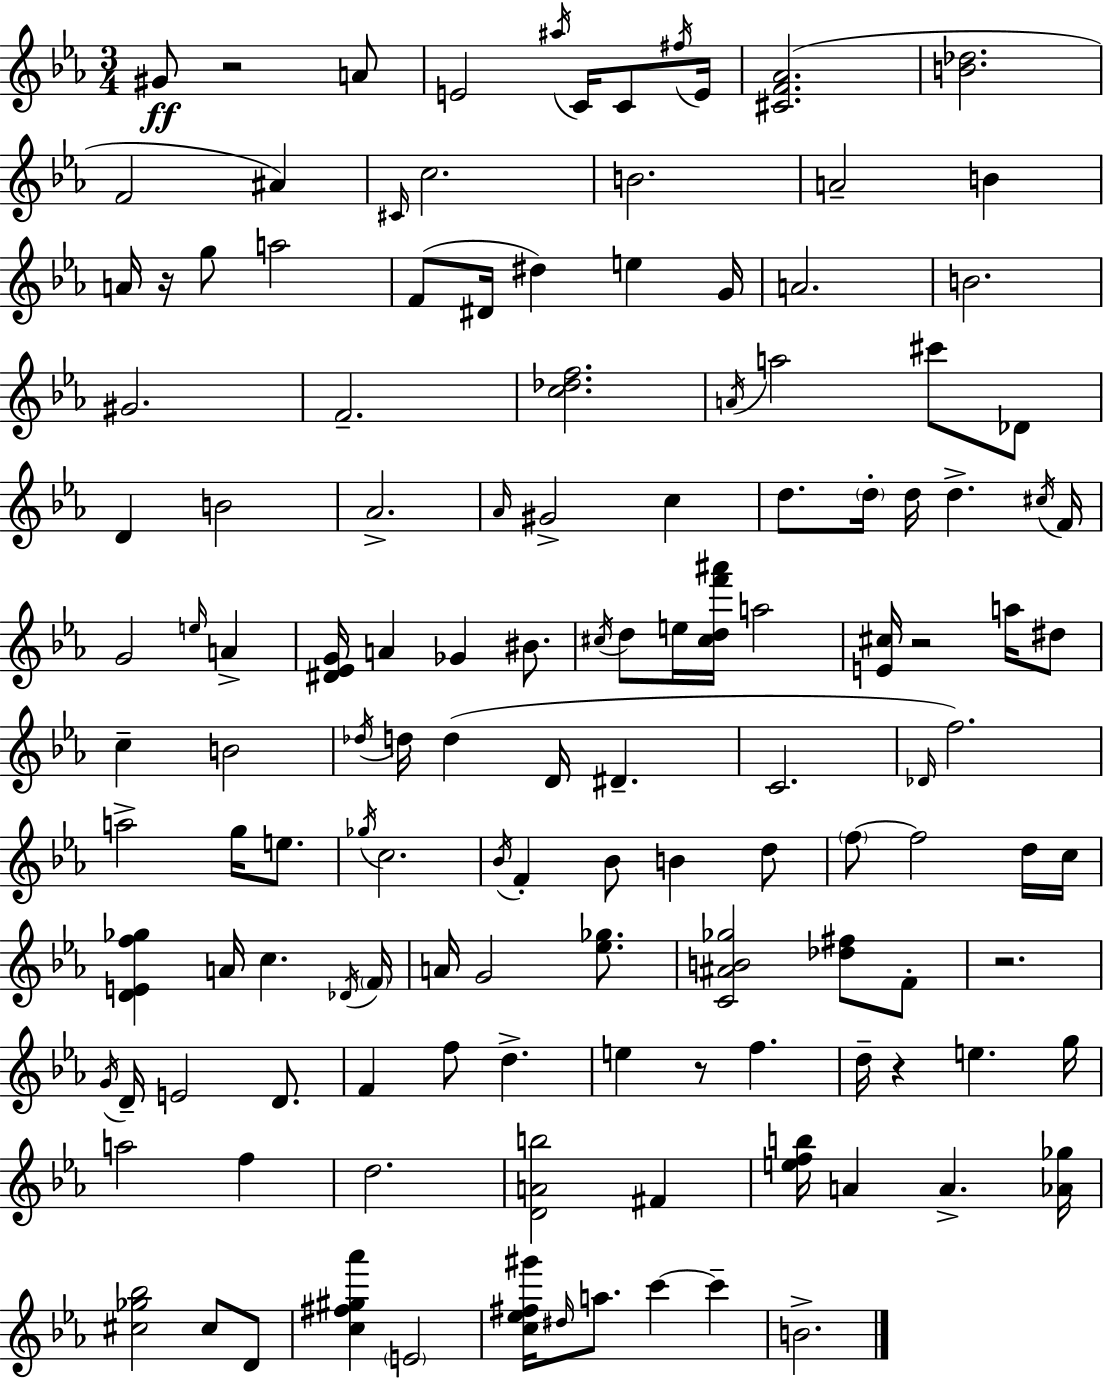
G#4/e R/h A4/e E4/h {A#5/s} C4/s C4/e {F#5/s} E4/s [C#4,F4,Ab4]/h. [B4,Db5]/h. F4/h A#4/q {C#4/s} C5/h. B4/h. A4/h B4/q A4/s R/s G5/e A5/h F4/e D#4/s D#5/q E5/q G4/s A4/h. B4/h. G#4/h. F4/h. [C5,Db5,F5]/h. {A4/s} A5/h C#6/e Db4/e D4/q B4/h Ab4/h. {Ab4/s} G#4/h C5/q D5/e. D5/s D5/s D5/q. {C#5/s} F4/s G4/h {E5/s} A4/q [D#4,Eb4,G4]/s A4/q Gb4/q B#4/e. {C#5/s} D5/e E5/s [C#5,D5,F6,A#6]/s A5/h [E4,C#5]/s R/h A5/s D#5/e C5/q B4/h {Db5/s} D5/s D5/q D4/s D#4/q. C4/h. {Db4/s} F5/h. A5/h G5/s E5/e. {Gb5/s} C5/h. {Bb4/s} F4/q Bb4/e B4/q D5/e F5/e F5/h D5/s C5/s [D4,E4,F5,Gb5]/q A4/s C5/q. {Db4/s} F4/s A4/s G4/h [Eb5,Gb5]/e. [C4,A#4,B4,Gb5]/h [Db5,F#5]/e F4/e R/h. {G4/s} D4/s E4/h D4/e. F4/q F5/e D5/q. E5/q R/e F5/q. D5/s R/q E5/q. G5/s A5/h F5/q D5/h. [D4,A4,B5]/h F#4/q [E5,F5,B5]/s A4/q A4/q. [Ab4,Gb5]/s [C#5,Gb5,Bb5]/h C#5/e D4/e [C5,F#5,G#5,Ab6]/q E4/h [C5,Eb5,F#5,G#6]/s {D#5/s} A5/e. C6/q C6/q B4/h.